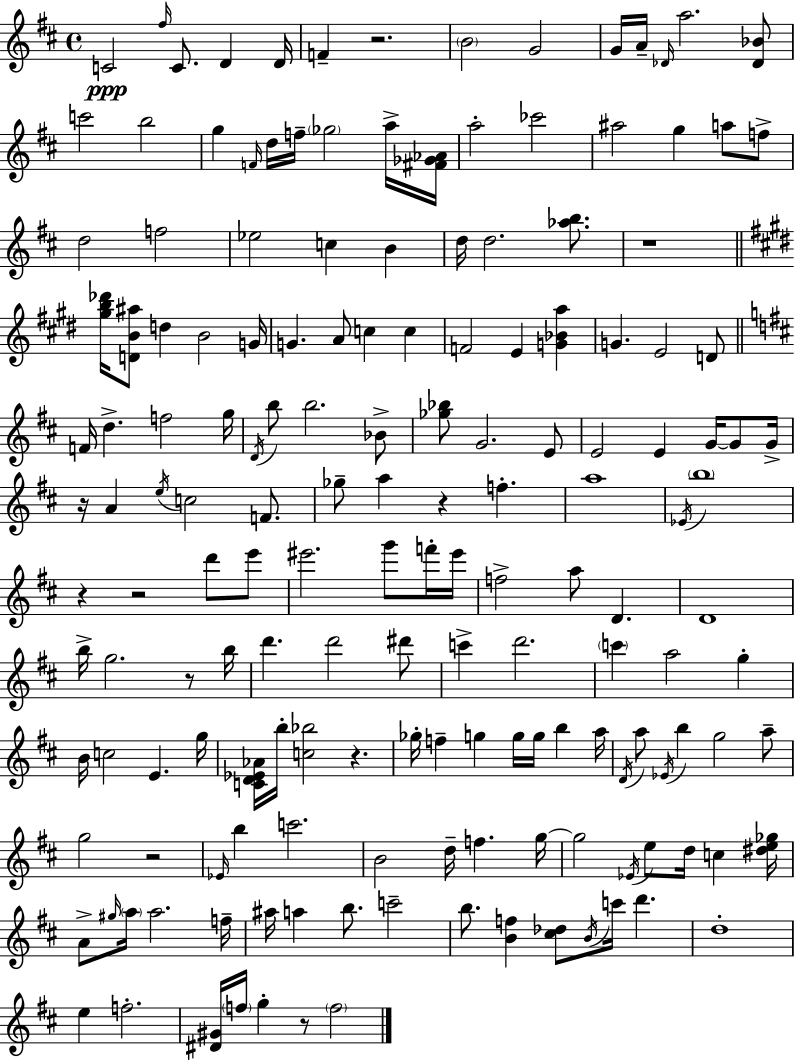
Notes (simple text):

C4/h {F#5/s} C4/e. D4/q D4/s F4/q R/h. B4/h G4/h G4/s A4/s {Db4/s} A5/h. [Db4,Bb4]/e C6/h B5/h G5/q {F4/s} D5/s F5/s Gb5/h A5/s [F#4,Gb4,Ab4]/s A5/h Cb6/h A#5/h G5/q A5/e F5/e D5/h F5/h Eb5/h C5/q B4/q D5/s D5/h. [Ab5,B5]/e. R/w [G#5,B5,Db6]/s [D4,B4,A#5]/e D5/q B4/h G4/s G4/q. A4/e C5/q C5/q F4/h E4/q [G4,Bb4,A5]/q G4/q. E4/h D4/e F4/s D5/q. F5/h G5/s {D4/s} B5/e B5/h. Bb4/e [Gb5,Bb5]/e G4/h. E4/e E4/h E4/q G4/s G4/e G4/s R/s A4/q {E5/s} C5/h F4/e. Gb5/e A5/q R/q F5/q. A5/w {Eb4/s} B5/w R/q R/h D6/e E6/e E#6/h. G6/e F6/s E#6/s F5/h A5/e D4/q. D4/w B5/s G5/h. R/e B5/s D6/q. D6/h D#6/e C6/q D6/h. C6/q A5/h G5/q B4/s C5/h E4/q. G5/s [C4,D4,Eb4,Ab4]/s B5/s [C5,Bb5]/h R/q. Gb5/s F5/q G5/q G5/s G5/s B5/q A5/s {D4/s} A5/e {Eb4/s} B5/q G5/h A5/e G5/h R/h {Eb4/s} B5/q C6/h. B4/h D5/s F5/q. G5/s G5/h {Eb4/s} E5/e D5/s C5/q [D#5,E5,Gb5]/s A4/e {G#5/s} A5/s A5/h. F5/s A#5/s A5/q B5/e. C6/h B5/e. [B4,F5]/q [C#5,Db5]/e {B4/s} C6/s D6/q. D5/w E5/q F5/h. [D#4,G#4]/s F5/s G5/q R/e F5/h